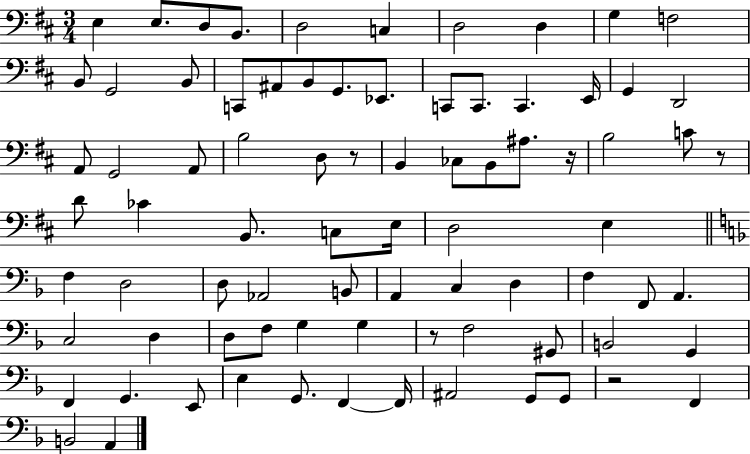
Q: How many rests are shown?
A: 5